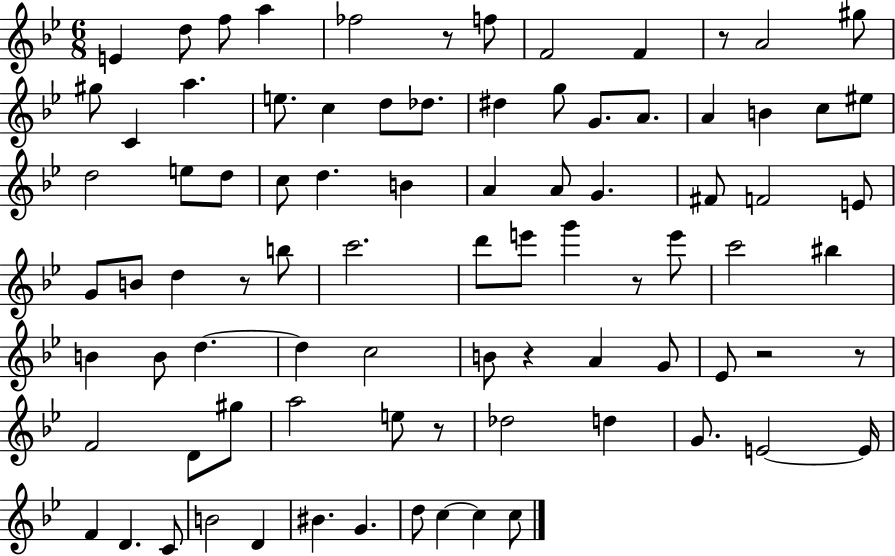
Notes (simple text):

E4/q D5/e F5/e A5/q Fb5/h R/e F5/e F4/h F4/q R/e A4/h G#5/e G#5/e C4/q A5/q. E5/e. C5/q D5/e Db5/e. D#5/q G5/e G4/e. A4/e. A4/q B4/q C5/e E#5/e D5/h E5/e D5/e C5/e D5/q. B4/q A4/q A4/e G4/q. F#4/e F4/h E4/e G4/e B4/e D5/q R/e B5/e C6/h. D6/e E6/e G6/q R/e E6/e C6/h B#5/q B4/q B4/e D5/q. D5/q C5/h B4/e R/q A4/q G4/e Eb4/e R/h R/e F4/h D4/e G#5/e A5/h E5/e R/e Db5/h D5/q G4/e. E4/h E4/s F4/q D4/q. C4/e B4/h D4/q B#4/q. G4/q. D5/e C5/q C5/q C5/e